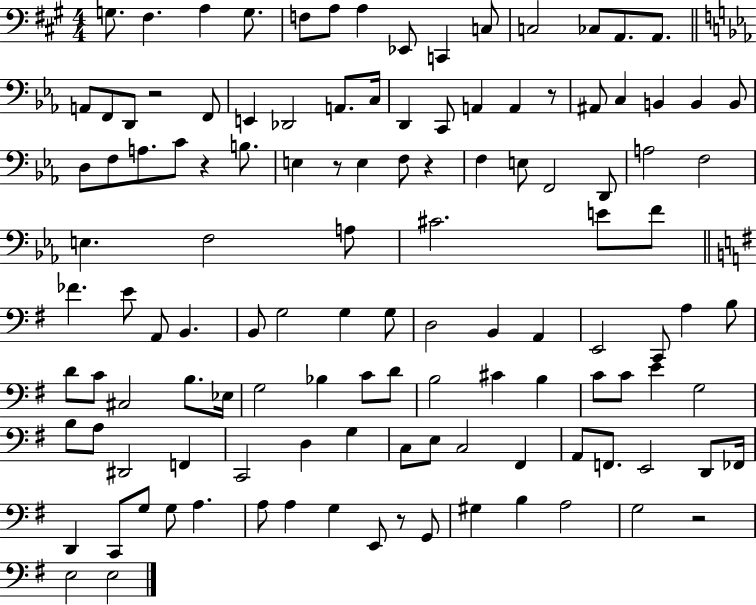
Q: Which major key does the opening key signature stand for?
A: A major